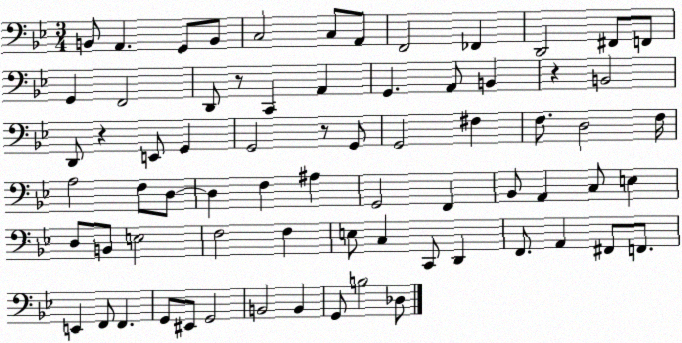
X:1
T:
M:3/4
L:1/8
K:Bb clef=bass
=B,, A,,3 G,, =B,, | C,4 C, A,, | F,,4 _F,,2 | D,,4 ^F,, =F,, |
G,,2 F,,4 | D,, z C,,2 A,,2 | G,,3 A,, =B,,2 | z2 =B,,4 |
D,, z2 =E,, G,,2 | G,,4 z G,, | G,,4 ^F,2 | F,3/2 D,4 F,/2 |
A,4 F, D,- | D,2 F,2 ^A,2 | G,,4 F,,2 | B,, A,,2 C, =E,2 |
D, =B,, =E,4 | F,4 F,2 | =E, C,2 C,, D,,2 | F,,3/2 A,,2 ^F,, =F,,3/2 |
=E,,2 F,, F,,3 | G,, ^E,, G,,4 | =B,,4 =B,,2 | G,, =B,4 _D, |]